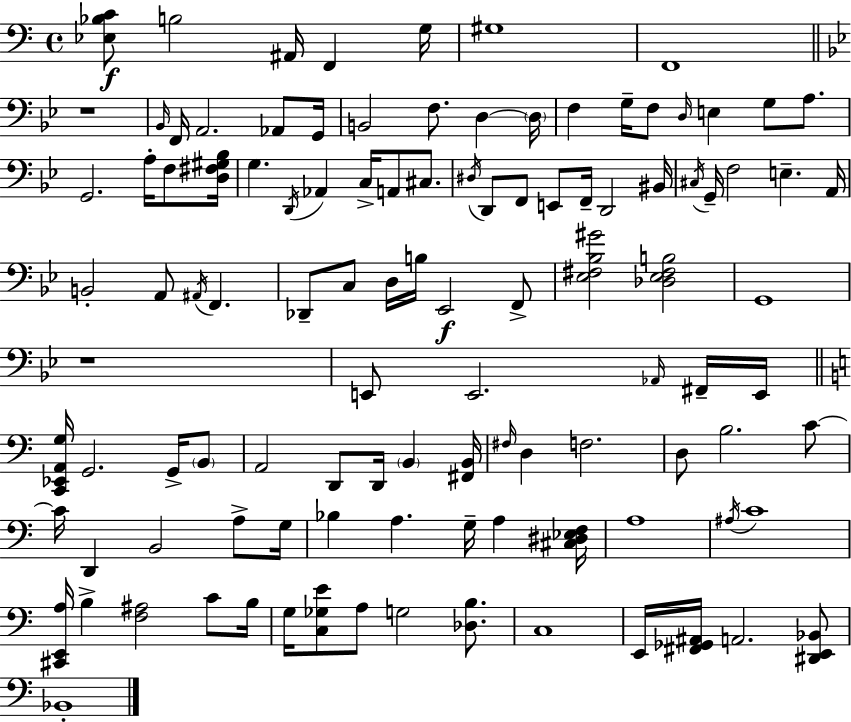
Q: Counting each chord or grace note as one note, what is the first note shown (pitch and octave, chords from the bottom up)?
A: [Eb3,Bb3,C4]